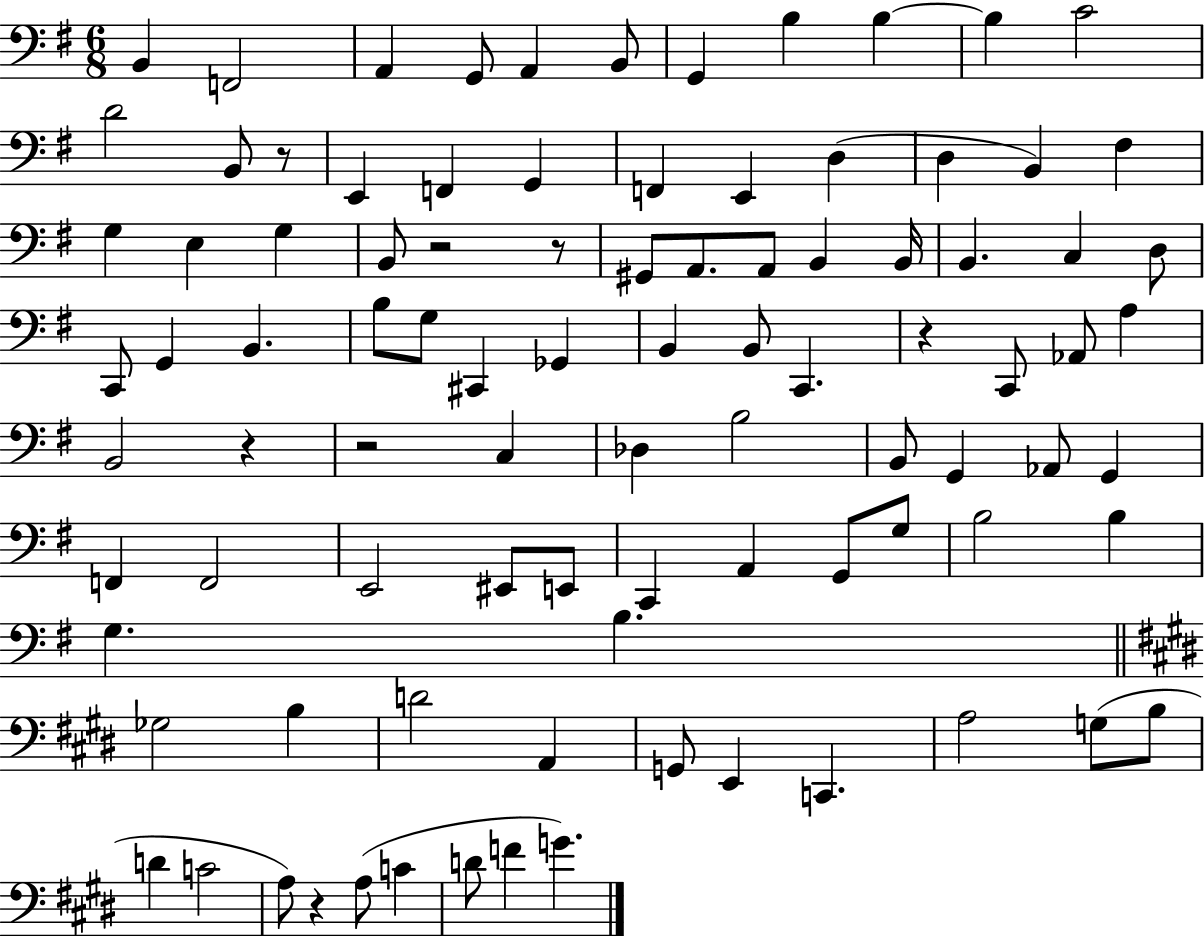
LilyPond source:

{
  \clef bass
  \numericTimeSignature
  \time 6/8
  \key g \major
  b,4 f,2 | a,4 g,8 a,4 b,8 | g,4 b4 b4~ | b4 c'2 | \break d'2 b,8 r8 | e,4 f,4 g,4 | f,4 e,4 d4( | d4 b,4) fis4 | \break g4 e4 g4 | b,8 r2 r8 | gis,8 a,8. a,8 b,4 b,16 | b,4. c4 d8 | \break c,8 g,4 b,4. | b8 g8 cis,4 ges,4 | b,4 b,8 c,4. | r4 c,8 aes,8 a4 | \break b,2 r4 | r2 c4 | des4 b2 | b,8 g,4 aes,8 g,4 | \break f,4 f,2 | e,2 eis,8 e,8 | c,4 a,4 g,8 g8 | b2 b4 | \break g4. b4. | \bar "||" \break \key e \major ges2 b4 | d'2 a,4 | g,8 e,4 c,4. | a2 g8( b8 | \break d'4 c'2 | a8) r4 a8( c'4 | d'8 f'4 g'4.) | \bar "|."
}